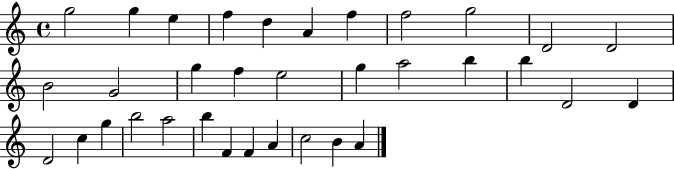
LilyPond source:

{
  \clef treble
  \time 4/4
  \defaultTimeSignature
  \key c \major
  g''2 g''4 e''4 | f''4 d''4 a'4 f''4 | f''2 g''2 | d'2 d'2 | \break b'2 g'2 | g''4 f''4 e''2 | g''4 a''2 b''4 | b''4 d'2 d'4 | \break d'2 c''4 g''4 | b''2 a''2 | b''4 f'4 f'4 a'4 | c''2 b'4 a'4 | \break \bar "|."
}